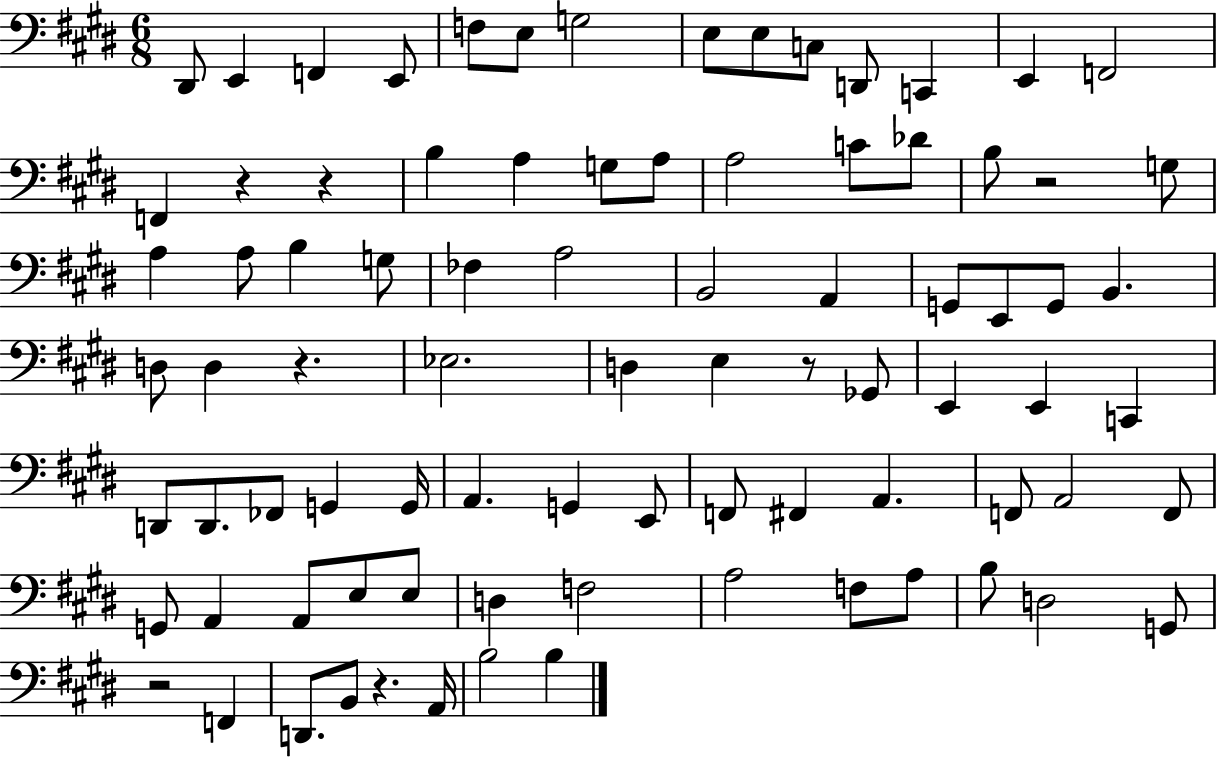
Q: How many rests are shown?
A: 7